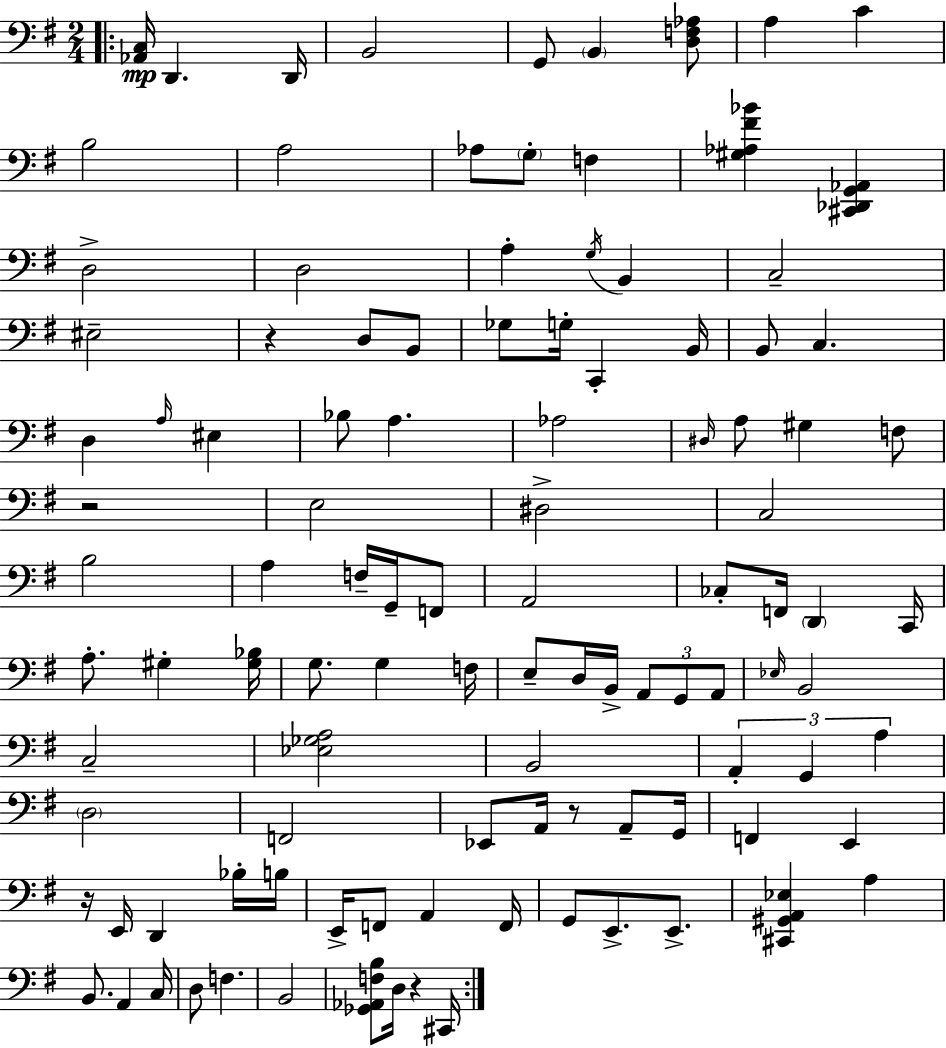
X:1
T:
M:2/4
L:1/8
K:G clef=bass
|: !mp![_A,,C,]/2 D,,3 D,,/2 | B,,4 | G,, B,,2 [D,=F,_A,] | A,2 C2 |
B,4 | A,4 | _A, .G, =F,2 | [^G,_A,F_B]2 [^C,,_D,,=G,,_A,,]2 |
!accent!D,4 | D,4 | .A,2 {/G,/2} B,,2 | !tenuto!C,4 |
!tenuto!^E,4 | z2 D, B,, | _G, .=G,/2 .C,,2 B,,/2 | B,, C,3 |
D,2 {A,/2} ^E,2 | _B, A,3 | _A,4 | {^D,/2} A, ^G,2 =F, |
z4 | E,4 | !accent!^D,4 | C,4 |
B,4 | A,2 !tenuto!=F,/2 !tenuto!G,,/2 =F,, | A,,4 | ._C, =F,,/2 D,,2 =C,,/2 |
.A,3/2 .^G,2 [^G,_B,]/2 | G,3/2 G,2 =F,/2 | !tenuto!E, D,/2 !accent!B,,/2 (3A,, G,, A,, | {_E,/2} B,,4 |
!tenuto!C,4 | [_E,_G,A,]4 | B,,4 | (3.A,,2 G,,2 A,2 |
D,4 | =F,,4 | _E,, A,,/2 z !tenuto!A,, G,,/2 | =F,,2 E,,2 |
z/2 E,,/2 D,,2 ._B,/2 =B,/2 | !accent!E,,/2 =F,, A,,2 =F,,/2 | G,, !accent!E,,3/2 !accent!E,,3/2 | [^C,,^G,,A,,_E,]2 A,2 |
B,,3/2 A,,2 C,/2 | D, =F,3 | B,,4 | [_G,,_A,,=F,B,] D,/2 z2 ^C,,/2 :|